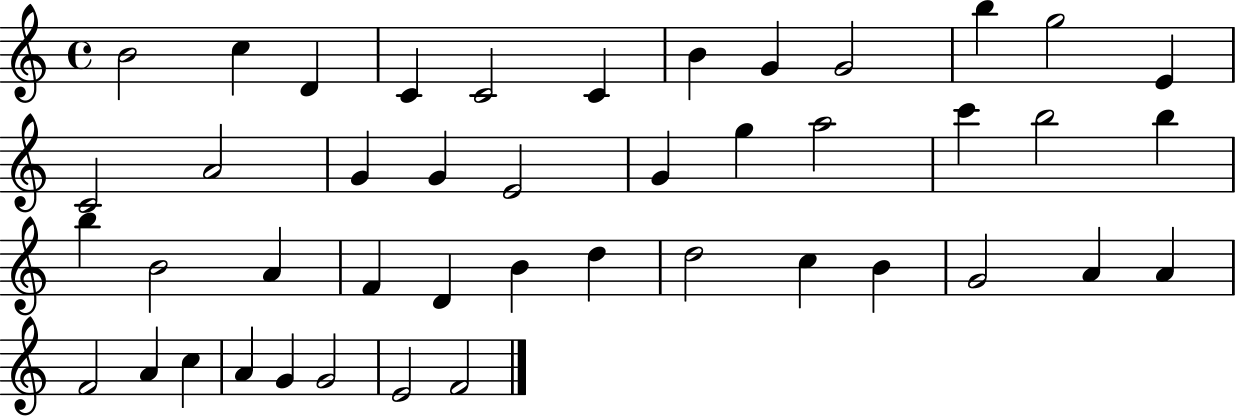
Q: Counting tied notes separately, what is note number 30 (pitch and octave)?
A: D5